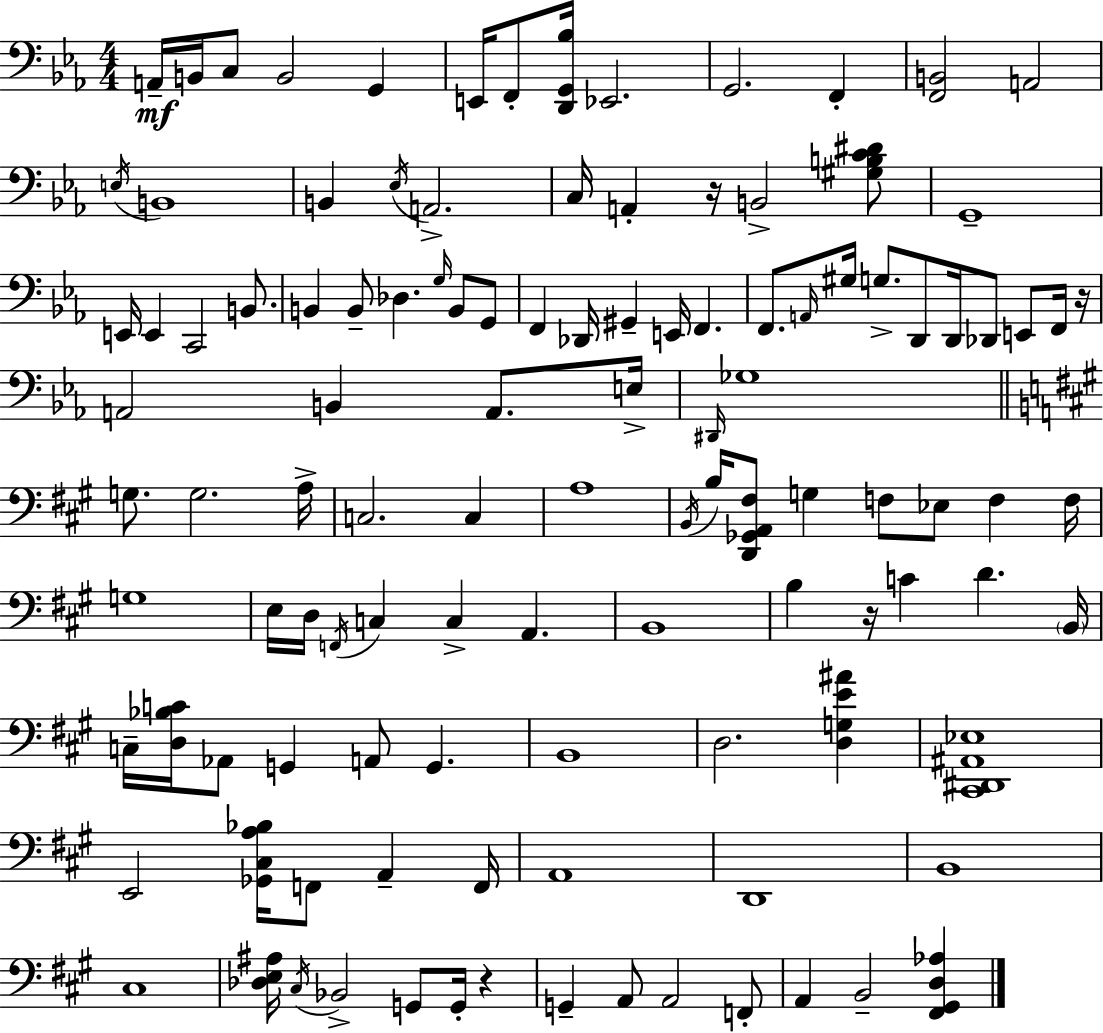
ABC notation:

X:1
T:
M:4/4
L:1/8
K:Cm clef=bass
!mf!!tenuto!=A,,/2 =B,,/2 C, =B,,4 G,,2 | =E,,/2 .F,, [D,,G,,B,]/2 _E,,6 | G,,6 .F,,2 | [F,,=B,,]4 =A,,4 |
{/=E,/2} =B,,8 | =B,,2 {/E,/2} !accent!=A,,6 | C,/2 .=A,,2 z/2 !accent!=B,,4 [^G,=B,C^D] | !tenuto!G,,8 |
=E,,/2 =E,,2 C,,4 =B,,3/2 | =B,,2 !tenuto!=B,, _D,3 {G,/2} =B,, G,, | F,,2 _D,,/2 !tenuto!^G,,2 =E,,/2 F,,3 | F,,3/2 {=A,,/2} ^G,/2 !accent!=G,3/2 D,, D,,/2 _D,, =E,, F,,/2 z/2 |
=A,,4 =B,,2 =A,,3/2 !accent!=E,/2 | {^D,,/2} _G,8 ||
K:A clef=bass
=G,3/2 =G,6 !accent!A,/2 | =C,6 =C,2 | A,8 | {/B,,/2} B,/2 [D,,_G,,A,,F,] =G,2 =F, _E, =F,2 =F,/2 |
=G,8 | E,/2 D,/2 {/=F,,/2} =C,2 !accent!=C,2 A,,3 | B,,8 | B,2 z/2 =C2 D3 B,,/2 |
!tenuto!=C,/2 [D,_B,=C]/2 _A,, =G,,2 =A,, =G,,3 | B,,8 | D,6 [D,=G,E^A]2 | [C,,^D,,^A,,_E,]8 |
E,,4 [_G,,C,A,_B,]/2 =F,, !tenuto!A,,2 =F,,/2 | A,,8 | D,,8 | B,,8 |
C,8 | [_D,E,^A,]/2 {/C,/2} !accent!_B,,4 =G,, .=G,,/2 z2 | !tenuto!=G,,2 A,, A,,4 .=F,, | A,,2 !tenuto!B,,4 [F,,G,,D,_A,]2 |]